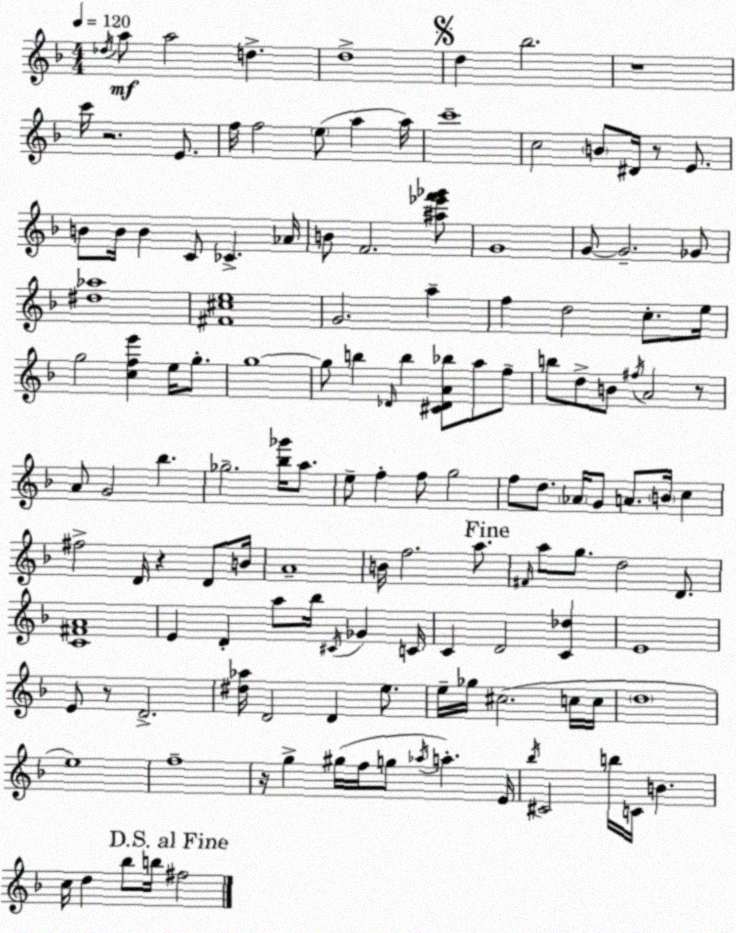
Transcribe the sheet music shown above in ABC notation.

X:1
T:
M:4/4
L:1/8
Q:1/4=120
K:F
{/_d/2} !mf!a a4 !accent!=d3 | !accent!d8 !segno!| d2 b6 | z8 |
c'/2 z6 E3/2 | f/2 f4 (e a2 a/2) | !tenuto!c'8 | c4 =B ^D/2 z E3/2 |
=B =B/2 =B2 C !accent!_C3 _A/2 | =B F6 [^a_e'f'_g'] | G8 | G- !tenuto!G6 _G |
[^d_a]8 | [^F^ce]8 | G6 !tenuto!a2 | f2 d4 .c3/2 e/2 |
g4 [cfe']2 e/2 .g3/2 | g8- | g =b2 {_D/2} =b2 [^C_DA_b] a !tenuto!f | =b !accent!d =B {/^f/2} A4 z |
A G4 b3 | !tenuto!_g6 [b_g']/2 a3/2 | !tenuto!e .f2 f g4 | f d3/2 _A/2 G =A3/2 =B/2 c2 |
!accent!^f4 D/2 z2 D =B/2 | !tenuto!A8 | =B/2 f6 a3/2 "^Fine"| {^F/2} a g3/2 d4 D3/2 |
[C^FA]8 | E2 .D2 a b/2 {/^C/2} _G2 =C/2 | C2 D4 [C_d]2 | E8 |
E z !accent!D6 | [^d_a]/2 =D4 =D2 e3/2 | !tenuto!e/2 _g/2 (^c6 =c/2 =c/2 | d8 |
e8) | !tenuto!f8 | z/2 !accent!g2 (^g/2 f/2 =g {/_a/2} .=a3) E/2 | {/b/2} ^C4 =b/2 =C/2 =B3 |
c/2 d2 b =b/2 ^f4 "^D.S. al Fine"|]